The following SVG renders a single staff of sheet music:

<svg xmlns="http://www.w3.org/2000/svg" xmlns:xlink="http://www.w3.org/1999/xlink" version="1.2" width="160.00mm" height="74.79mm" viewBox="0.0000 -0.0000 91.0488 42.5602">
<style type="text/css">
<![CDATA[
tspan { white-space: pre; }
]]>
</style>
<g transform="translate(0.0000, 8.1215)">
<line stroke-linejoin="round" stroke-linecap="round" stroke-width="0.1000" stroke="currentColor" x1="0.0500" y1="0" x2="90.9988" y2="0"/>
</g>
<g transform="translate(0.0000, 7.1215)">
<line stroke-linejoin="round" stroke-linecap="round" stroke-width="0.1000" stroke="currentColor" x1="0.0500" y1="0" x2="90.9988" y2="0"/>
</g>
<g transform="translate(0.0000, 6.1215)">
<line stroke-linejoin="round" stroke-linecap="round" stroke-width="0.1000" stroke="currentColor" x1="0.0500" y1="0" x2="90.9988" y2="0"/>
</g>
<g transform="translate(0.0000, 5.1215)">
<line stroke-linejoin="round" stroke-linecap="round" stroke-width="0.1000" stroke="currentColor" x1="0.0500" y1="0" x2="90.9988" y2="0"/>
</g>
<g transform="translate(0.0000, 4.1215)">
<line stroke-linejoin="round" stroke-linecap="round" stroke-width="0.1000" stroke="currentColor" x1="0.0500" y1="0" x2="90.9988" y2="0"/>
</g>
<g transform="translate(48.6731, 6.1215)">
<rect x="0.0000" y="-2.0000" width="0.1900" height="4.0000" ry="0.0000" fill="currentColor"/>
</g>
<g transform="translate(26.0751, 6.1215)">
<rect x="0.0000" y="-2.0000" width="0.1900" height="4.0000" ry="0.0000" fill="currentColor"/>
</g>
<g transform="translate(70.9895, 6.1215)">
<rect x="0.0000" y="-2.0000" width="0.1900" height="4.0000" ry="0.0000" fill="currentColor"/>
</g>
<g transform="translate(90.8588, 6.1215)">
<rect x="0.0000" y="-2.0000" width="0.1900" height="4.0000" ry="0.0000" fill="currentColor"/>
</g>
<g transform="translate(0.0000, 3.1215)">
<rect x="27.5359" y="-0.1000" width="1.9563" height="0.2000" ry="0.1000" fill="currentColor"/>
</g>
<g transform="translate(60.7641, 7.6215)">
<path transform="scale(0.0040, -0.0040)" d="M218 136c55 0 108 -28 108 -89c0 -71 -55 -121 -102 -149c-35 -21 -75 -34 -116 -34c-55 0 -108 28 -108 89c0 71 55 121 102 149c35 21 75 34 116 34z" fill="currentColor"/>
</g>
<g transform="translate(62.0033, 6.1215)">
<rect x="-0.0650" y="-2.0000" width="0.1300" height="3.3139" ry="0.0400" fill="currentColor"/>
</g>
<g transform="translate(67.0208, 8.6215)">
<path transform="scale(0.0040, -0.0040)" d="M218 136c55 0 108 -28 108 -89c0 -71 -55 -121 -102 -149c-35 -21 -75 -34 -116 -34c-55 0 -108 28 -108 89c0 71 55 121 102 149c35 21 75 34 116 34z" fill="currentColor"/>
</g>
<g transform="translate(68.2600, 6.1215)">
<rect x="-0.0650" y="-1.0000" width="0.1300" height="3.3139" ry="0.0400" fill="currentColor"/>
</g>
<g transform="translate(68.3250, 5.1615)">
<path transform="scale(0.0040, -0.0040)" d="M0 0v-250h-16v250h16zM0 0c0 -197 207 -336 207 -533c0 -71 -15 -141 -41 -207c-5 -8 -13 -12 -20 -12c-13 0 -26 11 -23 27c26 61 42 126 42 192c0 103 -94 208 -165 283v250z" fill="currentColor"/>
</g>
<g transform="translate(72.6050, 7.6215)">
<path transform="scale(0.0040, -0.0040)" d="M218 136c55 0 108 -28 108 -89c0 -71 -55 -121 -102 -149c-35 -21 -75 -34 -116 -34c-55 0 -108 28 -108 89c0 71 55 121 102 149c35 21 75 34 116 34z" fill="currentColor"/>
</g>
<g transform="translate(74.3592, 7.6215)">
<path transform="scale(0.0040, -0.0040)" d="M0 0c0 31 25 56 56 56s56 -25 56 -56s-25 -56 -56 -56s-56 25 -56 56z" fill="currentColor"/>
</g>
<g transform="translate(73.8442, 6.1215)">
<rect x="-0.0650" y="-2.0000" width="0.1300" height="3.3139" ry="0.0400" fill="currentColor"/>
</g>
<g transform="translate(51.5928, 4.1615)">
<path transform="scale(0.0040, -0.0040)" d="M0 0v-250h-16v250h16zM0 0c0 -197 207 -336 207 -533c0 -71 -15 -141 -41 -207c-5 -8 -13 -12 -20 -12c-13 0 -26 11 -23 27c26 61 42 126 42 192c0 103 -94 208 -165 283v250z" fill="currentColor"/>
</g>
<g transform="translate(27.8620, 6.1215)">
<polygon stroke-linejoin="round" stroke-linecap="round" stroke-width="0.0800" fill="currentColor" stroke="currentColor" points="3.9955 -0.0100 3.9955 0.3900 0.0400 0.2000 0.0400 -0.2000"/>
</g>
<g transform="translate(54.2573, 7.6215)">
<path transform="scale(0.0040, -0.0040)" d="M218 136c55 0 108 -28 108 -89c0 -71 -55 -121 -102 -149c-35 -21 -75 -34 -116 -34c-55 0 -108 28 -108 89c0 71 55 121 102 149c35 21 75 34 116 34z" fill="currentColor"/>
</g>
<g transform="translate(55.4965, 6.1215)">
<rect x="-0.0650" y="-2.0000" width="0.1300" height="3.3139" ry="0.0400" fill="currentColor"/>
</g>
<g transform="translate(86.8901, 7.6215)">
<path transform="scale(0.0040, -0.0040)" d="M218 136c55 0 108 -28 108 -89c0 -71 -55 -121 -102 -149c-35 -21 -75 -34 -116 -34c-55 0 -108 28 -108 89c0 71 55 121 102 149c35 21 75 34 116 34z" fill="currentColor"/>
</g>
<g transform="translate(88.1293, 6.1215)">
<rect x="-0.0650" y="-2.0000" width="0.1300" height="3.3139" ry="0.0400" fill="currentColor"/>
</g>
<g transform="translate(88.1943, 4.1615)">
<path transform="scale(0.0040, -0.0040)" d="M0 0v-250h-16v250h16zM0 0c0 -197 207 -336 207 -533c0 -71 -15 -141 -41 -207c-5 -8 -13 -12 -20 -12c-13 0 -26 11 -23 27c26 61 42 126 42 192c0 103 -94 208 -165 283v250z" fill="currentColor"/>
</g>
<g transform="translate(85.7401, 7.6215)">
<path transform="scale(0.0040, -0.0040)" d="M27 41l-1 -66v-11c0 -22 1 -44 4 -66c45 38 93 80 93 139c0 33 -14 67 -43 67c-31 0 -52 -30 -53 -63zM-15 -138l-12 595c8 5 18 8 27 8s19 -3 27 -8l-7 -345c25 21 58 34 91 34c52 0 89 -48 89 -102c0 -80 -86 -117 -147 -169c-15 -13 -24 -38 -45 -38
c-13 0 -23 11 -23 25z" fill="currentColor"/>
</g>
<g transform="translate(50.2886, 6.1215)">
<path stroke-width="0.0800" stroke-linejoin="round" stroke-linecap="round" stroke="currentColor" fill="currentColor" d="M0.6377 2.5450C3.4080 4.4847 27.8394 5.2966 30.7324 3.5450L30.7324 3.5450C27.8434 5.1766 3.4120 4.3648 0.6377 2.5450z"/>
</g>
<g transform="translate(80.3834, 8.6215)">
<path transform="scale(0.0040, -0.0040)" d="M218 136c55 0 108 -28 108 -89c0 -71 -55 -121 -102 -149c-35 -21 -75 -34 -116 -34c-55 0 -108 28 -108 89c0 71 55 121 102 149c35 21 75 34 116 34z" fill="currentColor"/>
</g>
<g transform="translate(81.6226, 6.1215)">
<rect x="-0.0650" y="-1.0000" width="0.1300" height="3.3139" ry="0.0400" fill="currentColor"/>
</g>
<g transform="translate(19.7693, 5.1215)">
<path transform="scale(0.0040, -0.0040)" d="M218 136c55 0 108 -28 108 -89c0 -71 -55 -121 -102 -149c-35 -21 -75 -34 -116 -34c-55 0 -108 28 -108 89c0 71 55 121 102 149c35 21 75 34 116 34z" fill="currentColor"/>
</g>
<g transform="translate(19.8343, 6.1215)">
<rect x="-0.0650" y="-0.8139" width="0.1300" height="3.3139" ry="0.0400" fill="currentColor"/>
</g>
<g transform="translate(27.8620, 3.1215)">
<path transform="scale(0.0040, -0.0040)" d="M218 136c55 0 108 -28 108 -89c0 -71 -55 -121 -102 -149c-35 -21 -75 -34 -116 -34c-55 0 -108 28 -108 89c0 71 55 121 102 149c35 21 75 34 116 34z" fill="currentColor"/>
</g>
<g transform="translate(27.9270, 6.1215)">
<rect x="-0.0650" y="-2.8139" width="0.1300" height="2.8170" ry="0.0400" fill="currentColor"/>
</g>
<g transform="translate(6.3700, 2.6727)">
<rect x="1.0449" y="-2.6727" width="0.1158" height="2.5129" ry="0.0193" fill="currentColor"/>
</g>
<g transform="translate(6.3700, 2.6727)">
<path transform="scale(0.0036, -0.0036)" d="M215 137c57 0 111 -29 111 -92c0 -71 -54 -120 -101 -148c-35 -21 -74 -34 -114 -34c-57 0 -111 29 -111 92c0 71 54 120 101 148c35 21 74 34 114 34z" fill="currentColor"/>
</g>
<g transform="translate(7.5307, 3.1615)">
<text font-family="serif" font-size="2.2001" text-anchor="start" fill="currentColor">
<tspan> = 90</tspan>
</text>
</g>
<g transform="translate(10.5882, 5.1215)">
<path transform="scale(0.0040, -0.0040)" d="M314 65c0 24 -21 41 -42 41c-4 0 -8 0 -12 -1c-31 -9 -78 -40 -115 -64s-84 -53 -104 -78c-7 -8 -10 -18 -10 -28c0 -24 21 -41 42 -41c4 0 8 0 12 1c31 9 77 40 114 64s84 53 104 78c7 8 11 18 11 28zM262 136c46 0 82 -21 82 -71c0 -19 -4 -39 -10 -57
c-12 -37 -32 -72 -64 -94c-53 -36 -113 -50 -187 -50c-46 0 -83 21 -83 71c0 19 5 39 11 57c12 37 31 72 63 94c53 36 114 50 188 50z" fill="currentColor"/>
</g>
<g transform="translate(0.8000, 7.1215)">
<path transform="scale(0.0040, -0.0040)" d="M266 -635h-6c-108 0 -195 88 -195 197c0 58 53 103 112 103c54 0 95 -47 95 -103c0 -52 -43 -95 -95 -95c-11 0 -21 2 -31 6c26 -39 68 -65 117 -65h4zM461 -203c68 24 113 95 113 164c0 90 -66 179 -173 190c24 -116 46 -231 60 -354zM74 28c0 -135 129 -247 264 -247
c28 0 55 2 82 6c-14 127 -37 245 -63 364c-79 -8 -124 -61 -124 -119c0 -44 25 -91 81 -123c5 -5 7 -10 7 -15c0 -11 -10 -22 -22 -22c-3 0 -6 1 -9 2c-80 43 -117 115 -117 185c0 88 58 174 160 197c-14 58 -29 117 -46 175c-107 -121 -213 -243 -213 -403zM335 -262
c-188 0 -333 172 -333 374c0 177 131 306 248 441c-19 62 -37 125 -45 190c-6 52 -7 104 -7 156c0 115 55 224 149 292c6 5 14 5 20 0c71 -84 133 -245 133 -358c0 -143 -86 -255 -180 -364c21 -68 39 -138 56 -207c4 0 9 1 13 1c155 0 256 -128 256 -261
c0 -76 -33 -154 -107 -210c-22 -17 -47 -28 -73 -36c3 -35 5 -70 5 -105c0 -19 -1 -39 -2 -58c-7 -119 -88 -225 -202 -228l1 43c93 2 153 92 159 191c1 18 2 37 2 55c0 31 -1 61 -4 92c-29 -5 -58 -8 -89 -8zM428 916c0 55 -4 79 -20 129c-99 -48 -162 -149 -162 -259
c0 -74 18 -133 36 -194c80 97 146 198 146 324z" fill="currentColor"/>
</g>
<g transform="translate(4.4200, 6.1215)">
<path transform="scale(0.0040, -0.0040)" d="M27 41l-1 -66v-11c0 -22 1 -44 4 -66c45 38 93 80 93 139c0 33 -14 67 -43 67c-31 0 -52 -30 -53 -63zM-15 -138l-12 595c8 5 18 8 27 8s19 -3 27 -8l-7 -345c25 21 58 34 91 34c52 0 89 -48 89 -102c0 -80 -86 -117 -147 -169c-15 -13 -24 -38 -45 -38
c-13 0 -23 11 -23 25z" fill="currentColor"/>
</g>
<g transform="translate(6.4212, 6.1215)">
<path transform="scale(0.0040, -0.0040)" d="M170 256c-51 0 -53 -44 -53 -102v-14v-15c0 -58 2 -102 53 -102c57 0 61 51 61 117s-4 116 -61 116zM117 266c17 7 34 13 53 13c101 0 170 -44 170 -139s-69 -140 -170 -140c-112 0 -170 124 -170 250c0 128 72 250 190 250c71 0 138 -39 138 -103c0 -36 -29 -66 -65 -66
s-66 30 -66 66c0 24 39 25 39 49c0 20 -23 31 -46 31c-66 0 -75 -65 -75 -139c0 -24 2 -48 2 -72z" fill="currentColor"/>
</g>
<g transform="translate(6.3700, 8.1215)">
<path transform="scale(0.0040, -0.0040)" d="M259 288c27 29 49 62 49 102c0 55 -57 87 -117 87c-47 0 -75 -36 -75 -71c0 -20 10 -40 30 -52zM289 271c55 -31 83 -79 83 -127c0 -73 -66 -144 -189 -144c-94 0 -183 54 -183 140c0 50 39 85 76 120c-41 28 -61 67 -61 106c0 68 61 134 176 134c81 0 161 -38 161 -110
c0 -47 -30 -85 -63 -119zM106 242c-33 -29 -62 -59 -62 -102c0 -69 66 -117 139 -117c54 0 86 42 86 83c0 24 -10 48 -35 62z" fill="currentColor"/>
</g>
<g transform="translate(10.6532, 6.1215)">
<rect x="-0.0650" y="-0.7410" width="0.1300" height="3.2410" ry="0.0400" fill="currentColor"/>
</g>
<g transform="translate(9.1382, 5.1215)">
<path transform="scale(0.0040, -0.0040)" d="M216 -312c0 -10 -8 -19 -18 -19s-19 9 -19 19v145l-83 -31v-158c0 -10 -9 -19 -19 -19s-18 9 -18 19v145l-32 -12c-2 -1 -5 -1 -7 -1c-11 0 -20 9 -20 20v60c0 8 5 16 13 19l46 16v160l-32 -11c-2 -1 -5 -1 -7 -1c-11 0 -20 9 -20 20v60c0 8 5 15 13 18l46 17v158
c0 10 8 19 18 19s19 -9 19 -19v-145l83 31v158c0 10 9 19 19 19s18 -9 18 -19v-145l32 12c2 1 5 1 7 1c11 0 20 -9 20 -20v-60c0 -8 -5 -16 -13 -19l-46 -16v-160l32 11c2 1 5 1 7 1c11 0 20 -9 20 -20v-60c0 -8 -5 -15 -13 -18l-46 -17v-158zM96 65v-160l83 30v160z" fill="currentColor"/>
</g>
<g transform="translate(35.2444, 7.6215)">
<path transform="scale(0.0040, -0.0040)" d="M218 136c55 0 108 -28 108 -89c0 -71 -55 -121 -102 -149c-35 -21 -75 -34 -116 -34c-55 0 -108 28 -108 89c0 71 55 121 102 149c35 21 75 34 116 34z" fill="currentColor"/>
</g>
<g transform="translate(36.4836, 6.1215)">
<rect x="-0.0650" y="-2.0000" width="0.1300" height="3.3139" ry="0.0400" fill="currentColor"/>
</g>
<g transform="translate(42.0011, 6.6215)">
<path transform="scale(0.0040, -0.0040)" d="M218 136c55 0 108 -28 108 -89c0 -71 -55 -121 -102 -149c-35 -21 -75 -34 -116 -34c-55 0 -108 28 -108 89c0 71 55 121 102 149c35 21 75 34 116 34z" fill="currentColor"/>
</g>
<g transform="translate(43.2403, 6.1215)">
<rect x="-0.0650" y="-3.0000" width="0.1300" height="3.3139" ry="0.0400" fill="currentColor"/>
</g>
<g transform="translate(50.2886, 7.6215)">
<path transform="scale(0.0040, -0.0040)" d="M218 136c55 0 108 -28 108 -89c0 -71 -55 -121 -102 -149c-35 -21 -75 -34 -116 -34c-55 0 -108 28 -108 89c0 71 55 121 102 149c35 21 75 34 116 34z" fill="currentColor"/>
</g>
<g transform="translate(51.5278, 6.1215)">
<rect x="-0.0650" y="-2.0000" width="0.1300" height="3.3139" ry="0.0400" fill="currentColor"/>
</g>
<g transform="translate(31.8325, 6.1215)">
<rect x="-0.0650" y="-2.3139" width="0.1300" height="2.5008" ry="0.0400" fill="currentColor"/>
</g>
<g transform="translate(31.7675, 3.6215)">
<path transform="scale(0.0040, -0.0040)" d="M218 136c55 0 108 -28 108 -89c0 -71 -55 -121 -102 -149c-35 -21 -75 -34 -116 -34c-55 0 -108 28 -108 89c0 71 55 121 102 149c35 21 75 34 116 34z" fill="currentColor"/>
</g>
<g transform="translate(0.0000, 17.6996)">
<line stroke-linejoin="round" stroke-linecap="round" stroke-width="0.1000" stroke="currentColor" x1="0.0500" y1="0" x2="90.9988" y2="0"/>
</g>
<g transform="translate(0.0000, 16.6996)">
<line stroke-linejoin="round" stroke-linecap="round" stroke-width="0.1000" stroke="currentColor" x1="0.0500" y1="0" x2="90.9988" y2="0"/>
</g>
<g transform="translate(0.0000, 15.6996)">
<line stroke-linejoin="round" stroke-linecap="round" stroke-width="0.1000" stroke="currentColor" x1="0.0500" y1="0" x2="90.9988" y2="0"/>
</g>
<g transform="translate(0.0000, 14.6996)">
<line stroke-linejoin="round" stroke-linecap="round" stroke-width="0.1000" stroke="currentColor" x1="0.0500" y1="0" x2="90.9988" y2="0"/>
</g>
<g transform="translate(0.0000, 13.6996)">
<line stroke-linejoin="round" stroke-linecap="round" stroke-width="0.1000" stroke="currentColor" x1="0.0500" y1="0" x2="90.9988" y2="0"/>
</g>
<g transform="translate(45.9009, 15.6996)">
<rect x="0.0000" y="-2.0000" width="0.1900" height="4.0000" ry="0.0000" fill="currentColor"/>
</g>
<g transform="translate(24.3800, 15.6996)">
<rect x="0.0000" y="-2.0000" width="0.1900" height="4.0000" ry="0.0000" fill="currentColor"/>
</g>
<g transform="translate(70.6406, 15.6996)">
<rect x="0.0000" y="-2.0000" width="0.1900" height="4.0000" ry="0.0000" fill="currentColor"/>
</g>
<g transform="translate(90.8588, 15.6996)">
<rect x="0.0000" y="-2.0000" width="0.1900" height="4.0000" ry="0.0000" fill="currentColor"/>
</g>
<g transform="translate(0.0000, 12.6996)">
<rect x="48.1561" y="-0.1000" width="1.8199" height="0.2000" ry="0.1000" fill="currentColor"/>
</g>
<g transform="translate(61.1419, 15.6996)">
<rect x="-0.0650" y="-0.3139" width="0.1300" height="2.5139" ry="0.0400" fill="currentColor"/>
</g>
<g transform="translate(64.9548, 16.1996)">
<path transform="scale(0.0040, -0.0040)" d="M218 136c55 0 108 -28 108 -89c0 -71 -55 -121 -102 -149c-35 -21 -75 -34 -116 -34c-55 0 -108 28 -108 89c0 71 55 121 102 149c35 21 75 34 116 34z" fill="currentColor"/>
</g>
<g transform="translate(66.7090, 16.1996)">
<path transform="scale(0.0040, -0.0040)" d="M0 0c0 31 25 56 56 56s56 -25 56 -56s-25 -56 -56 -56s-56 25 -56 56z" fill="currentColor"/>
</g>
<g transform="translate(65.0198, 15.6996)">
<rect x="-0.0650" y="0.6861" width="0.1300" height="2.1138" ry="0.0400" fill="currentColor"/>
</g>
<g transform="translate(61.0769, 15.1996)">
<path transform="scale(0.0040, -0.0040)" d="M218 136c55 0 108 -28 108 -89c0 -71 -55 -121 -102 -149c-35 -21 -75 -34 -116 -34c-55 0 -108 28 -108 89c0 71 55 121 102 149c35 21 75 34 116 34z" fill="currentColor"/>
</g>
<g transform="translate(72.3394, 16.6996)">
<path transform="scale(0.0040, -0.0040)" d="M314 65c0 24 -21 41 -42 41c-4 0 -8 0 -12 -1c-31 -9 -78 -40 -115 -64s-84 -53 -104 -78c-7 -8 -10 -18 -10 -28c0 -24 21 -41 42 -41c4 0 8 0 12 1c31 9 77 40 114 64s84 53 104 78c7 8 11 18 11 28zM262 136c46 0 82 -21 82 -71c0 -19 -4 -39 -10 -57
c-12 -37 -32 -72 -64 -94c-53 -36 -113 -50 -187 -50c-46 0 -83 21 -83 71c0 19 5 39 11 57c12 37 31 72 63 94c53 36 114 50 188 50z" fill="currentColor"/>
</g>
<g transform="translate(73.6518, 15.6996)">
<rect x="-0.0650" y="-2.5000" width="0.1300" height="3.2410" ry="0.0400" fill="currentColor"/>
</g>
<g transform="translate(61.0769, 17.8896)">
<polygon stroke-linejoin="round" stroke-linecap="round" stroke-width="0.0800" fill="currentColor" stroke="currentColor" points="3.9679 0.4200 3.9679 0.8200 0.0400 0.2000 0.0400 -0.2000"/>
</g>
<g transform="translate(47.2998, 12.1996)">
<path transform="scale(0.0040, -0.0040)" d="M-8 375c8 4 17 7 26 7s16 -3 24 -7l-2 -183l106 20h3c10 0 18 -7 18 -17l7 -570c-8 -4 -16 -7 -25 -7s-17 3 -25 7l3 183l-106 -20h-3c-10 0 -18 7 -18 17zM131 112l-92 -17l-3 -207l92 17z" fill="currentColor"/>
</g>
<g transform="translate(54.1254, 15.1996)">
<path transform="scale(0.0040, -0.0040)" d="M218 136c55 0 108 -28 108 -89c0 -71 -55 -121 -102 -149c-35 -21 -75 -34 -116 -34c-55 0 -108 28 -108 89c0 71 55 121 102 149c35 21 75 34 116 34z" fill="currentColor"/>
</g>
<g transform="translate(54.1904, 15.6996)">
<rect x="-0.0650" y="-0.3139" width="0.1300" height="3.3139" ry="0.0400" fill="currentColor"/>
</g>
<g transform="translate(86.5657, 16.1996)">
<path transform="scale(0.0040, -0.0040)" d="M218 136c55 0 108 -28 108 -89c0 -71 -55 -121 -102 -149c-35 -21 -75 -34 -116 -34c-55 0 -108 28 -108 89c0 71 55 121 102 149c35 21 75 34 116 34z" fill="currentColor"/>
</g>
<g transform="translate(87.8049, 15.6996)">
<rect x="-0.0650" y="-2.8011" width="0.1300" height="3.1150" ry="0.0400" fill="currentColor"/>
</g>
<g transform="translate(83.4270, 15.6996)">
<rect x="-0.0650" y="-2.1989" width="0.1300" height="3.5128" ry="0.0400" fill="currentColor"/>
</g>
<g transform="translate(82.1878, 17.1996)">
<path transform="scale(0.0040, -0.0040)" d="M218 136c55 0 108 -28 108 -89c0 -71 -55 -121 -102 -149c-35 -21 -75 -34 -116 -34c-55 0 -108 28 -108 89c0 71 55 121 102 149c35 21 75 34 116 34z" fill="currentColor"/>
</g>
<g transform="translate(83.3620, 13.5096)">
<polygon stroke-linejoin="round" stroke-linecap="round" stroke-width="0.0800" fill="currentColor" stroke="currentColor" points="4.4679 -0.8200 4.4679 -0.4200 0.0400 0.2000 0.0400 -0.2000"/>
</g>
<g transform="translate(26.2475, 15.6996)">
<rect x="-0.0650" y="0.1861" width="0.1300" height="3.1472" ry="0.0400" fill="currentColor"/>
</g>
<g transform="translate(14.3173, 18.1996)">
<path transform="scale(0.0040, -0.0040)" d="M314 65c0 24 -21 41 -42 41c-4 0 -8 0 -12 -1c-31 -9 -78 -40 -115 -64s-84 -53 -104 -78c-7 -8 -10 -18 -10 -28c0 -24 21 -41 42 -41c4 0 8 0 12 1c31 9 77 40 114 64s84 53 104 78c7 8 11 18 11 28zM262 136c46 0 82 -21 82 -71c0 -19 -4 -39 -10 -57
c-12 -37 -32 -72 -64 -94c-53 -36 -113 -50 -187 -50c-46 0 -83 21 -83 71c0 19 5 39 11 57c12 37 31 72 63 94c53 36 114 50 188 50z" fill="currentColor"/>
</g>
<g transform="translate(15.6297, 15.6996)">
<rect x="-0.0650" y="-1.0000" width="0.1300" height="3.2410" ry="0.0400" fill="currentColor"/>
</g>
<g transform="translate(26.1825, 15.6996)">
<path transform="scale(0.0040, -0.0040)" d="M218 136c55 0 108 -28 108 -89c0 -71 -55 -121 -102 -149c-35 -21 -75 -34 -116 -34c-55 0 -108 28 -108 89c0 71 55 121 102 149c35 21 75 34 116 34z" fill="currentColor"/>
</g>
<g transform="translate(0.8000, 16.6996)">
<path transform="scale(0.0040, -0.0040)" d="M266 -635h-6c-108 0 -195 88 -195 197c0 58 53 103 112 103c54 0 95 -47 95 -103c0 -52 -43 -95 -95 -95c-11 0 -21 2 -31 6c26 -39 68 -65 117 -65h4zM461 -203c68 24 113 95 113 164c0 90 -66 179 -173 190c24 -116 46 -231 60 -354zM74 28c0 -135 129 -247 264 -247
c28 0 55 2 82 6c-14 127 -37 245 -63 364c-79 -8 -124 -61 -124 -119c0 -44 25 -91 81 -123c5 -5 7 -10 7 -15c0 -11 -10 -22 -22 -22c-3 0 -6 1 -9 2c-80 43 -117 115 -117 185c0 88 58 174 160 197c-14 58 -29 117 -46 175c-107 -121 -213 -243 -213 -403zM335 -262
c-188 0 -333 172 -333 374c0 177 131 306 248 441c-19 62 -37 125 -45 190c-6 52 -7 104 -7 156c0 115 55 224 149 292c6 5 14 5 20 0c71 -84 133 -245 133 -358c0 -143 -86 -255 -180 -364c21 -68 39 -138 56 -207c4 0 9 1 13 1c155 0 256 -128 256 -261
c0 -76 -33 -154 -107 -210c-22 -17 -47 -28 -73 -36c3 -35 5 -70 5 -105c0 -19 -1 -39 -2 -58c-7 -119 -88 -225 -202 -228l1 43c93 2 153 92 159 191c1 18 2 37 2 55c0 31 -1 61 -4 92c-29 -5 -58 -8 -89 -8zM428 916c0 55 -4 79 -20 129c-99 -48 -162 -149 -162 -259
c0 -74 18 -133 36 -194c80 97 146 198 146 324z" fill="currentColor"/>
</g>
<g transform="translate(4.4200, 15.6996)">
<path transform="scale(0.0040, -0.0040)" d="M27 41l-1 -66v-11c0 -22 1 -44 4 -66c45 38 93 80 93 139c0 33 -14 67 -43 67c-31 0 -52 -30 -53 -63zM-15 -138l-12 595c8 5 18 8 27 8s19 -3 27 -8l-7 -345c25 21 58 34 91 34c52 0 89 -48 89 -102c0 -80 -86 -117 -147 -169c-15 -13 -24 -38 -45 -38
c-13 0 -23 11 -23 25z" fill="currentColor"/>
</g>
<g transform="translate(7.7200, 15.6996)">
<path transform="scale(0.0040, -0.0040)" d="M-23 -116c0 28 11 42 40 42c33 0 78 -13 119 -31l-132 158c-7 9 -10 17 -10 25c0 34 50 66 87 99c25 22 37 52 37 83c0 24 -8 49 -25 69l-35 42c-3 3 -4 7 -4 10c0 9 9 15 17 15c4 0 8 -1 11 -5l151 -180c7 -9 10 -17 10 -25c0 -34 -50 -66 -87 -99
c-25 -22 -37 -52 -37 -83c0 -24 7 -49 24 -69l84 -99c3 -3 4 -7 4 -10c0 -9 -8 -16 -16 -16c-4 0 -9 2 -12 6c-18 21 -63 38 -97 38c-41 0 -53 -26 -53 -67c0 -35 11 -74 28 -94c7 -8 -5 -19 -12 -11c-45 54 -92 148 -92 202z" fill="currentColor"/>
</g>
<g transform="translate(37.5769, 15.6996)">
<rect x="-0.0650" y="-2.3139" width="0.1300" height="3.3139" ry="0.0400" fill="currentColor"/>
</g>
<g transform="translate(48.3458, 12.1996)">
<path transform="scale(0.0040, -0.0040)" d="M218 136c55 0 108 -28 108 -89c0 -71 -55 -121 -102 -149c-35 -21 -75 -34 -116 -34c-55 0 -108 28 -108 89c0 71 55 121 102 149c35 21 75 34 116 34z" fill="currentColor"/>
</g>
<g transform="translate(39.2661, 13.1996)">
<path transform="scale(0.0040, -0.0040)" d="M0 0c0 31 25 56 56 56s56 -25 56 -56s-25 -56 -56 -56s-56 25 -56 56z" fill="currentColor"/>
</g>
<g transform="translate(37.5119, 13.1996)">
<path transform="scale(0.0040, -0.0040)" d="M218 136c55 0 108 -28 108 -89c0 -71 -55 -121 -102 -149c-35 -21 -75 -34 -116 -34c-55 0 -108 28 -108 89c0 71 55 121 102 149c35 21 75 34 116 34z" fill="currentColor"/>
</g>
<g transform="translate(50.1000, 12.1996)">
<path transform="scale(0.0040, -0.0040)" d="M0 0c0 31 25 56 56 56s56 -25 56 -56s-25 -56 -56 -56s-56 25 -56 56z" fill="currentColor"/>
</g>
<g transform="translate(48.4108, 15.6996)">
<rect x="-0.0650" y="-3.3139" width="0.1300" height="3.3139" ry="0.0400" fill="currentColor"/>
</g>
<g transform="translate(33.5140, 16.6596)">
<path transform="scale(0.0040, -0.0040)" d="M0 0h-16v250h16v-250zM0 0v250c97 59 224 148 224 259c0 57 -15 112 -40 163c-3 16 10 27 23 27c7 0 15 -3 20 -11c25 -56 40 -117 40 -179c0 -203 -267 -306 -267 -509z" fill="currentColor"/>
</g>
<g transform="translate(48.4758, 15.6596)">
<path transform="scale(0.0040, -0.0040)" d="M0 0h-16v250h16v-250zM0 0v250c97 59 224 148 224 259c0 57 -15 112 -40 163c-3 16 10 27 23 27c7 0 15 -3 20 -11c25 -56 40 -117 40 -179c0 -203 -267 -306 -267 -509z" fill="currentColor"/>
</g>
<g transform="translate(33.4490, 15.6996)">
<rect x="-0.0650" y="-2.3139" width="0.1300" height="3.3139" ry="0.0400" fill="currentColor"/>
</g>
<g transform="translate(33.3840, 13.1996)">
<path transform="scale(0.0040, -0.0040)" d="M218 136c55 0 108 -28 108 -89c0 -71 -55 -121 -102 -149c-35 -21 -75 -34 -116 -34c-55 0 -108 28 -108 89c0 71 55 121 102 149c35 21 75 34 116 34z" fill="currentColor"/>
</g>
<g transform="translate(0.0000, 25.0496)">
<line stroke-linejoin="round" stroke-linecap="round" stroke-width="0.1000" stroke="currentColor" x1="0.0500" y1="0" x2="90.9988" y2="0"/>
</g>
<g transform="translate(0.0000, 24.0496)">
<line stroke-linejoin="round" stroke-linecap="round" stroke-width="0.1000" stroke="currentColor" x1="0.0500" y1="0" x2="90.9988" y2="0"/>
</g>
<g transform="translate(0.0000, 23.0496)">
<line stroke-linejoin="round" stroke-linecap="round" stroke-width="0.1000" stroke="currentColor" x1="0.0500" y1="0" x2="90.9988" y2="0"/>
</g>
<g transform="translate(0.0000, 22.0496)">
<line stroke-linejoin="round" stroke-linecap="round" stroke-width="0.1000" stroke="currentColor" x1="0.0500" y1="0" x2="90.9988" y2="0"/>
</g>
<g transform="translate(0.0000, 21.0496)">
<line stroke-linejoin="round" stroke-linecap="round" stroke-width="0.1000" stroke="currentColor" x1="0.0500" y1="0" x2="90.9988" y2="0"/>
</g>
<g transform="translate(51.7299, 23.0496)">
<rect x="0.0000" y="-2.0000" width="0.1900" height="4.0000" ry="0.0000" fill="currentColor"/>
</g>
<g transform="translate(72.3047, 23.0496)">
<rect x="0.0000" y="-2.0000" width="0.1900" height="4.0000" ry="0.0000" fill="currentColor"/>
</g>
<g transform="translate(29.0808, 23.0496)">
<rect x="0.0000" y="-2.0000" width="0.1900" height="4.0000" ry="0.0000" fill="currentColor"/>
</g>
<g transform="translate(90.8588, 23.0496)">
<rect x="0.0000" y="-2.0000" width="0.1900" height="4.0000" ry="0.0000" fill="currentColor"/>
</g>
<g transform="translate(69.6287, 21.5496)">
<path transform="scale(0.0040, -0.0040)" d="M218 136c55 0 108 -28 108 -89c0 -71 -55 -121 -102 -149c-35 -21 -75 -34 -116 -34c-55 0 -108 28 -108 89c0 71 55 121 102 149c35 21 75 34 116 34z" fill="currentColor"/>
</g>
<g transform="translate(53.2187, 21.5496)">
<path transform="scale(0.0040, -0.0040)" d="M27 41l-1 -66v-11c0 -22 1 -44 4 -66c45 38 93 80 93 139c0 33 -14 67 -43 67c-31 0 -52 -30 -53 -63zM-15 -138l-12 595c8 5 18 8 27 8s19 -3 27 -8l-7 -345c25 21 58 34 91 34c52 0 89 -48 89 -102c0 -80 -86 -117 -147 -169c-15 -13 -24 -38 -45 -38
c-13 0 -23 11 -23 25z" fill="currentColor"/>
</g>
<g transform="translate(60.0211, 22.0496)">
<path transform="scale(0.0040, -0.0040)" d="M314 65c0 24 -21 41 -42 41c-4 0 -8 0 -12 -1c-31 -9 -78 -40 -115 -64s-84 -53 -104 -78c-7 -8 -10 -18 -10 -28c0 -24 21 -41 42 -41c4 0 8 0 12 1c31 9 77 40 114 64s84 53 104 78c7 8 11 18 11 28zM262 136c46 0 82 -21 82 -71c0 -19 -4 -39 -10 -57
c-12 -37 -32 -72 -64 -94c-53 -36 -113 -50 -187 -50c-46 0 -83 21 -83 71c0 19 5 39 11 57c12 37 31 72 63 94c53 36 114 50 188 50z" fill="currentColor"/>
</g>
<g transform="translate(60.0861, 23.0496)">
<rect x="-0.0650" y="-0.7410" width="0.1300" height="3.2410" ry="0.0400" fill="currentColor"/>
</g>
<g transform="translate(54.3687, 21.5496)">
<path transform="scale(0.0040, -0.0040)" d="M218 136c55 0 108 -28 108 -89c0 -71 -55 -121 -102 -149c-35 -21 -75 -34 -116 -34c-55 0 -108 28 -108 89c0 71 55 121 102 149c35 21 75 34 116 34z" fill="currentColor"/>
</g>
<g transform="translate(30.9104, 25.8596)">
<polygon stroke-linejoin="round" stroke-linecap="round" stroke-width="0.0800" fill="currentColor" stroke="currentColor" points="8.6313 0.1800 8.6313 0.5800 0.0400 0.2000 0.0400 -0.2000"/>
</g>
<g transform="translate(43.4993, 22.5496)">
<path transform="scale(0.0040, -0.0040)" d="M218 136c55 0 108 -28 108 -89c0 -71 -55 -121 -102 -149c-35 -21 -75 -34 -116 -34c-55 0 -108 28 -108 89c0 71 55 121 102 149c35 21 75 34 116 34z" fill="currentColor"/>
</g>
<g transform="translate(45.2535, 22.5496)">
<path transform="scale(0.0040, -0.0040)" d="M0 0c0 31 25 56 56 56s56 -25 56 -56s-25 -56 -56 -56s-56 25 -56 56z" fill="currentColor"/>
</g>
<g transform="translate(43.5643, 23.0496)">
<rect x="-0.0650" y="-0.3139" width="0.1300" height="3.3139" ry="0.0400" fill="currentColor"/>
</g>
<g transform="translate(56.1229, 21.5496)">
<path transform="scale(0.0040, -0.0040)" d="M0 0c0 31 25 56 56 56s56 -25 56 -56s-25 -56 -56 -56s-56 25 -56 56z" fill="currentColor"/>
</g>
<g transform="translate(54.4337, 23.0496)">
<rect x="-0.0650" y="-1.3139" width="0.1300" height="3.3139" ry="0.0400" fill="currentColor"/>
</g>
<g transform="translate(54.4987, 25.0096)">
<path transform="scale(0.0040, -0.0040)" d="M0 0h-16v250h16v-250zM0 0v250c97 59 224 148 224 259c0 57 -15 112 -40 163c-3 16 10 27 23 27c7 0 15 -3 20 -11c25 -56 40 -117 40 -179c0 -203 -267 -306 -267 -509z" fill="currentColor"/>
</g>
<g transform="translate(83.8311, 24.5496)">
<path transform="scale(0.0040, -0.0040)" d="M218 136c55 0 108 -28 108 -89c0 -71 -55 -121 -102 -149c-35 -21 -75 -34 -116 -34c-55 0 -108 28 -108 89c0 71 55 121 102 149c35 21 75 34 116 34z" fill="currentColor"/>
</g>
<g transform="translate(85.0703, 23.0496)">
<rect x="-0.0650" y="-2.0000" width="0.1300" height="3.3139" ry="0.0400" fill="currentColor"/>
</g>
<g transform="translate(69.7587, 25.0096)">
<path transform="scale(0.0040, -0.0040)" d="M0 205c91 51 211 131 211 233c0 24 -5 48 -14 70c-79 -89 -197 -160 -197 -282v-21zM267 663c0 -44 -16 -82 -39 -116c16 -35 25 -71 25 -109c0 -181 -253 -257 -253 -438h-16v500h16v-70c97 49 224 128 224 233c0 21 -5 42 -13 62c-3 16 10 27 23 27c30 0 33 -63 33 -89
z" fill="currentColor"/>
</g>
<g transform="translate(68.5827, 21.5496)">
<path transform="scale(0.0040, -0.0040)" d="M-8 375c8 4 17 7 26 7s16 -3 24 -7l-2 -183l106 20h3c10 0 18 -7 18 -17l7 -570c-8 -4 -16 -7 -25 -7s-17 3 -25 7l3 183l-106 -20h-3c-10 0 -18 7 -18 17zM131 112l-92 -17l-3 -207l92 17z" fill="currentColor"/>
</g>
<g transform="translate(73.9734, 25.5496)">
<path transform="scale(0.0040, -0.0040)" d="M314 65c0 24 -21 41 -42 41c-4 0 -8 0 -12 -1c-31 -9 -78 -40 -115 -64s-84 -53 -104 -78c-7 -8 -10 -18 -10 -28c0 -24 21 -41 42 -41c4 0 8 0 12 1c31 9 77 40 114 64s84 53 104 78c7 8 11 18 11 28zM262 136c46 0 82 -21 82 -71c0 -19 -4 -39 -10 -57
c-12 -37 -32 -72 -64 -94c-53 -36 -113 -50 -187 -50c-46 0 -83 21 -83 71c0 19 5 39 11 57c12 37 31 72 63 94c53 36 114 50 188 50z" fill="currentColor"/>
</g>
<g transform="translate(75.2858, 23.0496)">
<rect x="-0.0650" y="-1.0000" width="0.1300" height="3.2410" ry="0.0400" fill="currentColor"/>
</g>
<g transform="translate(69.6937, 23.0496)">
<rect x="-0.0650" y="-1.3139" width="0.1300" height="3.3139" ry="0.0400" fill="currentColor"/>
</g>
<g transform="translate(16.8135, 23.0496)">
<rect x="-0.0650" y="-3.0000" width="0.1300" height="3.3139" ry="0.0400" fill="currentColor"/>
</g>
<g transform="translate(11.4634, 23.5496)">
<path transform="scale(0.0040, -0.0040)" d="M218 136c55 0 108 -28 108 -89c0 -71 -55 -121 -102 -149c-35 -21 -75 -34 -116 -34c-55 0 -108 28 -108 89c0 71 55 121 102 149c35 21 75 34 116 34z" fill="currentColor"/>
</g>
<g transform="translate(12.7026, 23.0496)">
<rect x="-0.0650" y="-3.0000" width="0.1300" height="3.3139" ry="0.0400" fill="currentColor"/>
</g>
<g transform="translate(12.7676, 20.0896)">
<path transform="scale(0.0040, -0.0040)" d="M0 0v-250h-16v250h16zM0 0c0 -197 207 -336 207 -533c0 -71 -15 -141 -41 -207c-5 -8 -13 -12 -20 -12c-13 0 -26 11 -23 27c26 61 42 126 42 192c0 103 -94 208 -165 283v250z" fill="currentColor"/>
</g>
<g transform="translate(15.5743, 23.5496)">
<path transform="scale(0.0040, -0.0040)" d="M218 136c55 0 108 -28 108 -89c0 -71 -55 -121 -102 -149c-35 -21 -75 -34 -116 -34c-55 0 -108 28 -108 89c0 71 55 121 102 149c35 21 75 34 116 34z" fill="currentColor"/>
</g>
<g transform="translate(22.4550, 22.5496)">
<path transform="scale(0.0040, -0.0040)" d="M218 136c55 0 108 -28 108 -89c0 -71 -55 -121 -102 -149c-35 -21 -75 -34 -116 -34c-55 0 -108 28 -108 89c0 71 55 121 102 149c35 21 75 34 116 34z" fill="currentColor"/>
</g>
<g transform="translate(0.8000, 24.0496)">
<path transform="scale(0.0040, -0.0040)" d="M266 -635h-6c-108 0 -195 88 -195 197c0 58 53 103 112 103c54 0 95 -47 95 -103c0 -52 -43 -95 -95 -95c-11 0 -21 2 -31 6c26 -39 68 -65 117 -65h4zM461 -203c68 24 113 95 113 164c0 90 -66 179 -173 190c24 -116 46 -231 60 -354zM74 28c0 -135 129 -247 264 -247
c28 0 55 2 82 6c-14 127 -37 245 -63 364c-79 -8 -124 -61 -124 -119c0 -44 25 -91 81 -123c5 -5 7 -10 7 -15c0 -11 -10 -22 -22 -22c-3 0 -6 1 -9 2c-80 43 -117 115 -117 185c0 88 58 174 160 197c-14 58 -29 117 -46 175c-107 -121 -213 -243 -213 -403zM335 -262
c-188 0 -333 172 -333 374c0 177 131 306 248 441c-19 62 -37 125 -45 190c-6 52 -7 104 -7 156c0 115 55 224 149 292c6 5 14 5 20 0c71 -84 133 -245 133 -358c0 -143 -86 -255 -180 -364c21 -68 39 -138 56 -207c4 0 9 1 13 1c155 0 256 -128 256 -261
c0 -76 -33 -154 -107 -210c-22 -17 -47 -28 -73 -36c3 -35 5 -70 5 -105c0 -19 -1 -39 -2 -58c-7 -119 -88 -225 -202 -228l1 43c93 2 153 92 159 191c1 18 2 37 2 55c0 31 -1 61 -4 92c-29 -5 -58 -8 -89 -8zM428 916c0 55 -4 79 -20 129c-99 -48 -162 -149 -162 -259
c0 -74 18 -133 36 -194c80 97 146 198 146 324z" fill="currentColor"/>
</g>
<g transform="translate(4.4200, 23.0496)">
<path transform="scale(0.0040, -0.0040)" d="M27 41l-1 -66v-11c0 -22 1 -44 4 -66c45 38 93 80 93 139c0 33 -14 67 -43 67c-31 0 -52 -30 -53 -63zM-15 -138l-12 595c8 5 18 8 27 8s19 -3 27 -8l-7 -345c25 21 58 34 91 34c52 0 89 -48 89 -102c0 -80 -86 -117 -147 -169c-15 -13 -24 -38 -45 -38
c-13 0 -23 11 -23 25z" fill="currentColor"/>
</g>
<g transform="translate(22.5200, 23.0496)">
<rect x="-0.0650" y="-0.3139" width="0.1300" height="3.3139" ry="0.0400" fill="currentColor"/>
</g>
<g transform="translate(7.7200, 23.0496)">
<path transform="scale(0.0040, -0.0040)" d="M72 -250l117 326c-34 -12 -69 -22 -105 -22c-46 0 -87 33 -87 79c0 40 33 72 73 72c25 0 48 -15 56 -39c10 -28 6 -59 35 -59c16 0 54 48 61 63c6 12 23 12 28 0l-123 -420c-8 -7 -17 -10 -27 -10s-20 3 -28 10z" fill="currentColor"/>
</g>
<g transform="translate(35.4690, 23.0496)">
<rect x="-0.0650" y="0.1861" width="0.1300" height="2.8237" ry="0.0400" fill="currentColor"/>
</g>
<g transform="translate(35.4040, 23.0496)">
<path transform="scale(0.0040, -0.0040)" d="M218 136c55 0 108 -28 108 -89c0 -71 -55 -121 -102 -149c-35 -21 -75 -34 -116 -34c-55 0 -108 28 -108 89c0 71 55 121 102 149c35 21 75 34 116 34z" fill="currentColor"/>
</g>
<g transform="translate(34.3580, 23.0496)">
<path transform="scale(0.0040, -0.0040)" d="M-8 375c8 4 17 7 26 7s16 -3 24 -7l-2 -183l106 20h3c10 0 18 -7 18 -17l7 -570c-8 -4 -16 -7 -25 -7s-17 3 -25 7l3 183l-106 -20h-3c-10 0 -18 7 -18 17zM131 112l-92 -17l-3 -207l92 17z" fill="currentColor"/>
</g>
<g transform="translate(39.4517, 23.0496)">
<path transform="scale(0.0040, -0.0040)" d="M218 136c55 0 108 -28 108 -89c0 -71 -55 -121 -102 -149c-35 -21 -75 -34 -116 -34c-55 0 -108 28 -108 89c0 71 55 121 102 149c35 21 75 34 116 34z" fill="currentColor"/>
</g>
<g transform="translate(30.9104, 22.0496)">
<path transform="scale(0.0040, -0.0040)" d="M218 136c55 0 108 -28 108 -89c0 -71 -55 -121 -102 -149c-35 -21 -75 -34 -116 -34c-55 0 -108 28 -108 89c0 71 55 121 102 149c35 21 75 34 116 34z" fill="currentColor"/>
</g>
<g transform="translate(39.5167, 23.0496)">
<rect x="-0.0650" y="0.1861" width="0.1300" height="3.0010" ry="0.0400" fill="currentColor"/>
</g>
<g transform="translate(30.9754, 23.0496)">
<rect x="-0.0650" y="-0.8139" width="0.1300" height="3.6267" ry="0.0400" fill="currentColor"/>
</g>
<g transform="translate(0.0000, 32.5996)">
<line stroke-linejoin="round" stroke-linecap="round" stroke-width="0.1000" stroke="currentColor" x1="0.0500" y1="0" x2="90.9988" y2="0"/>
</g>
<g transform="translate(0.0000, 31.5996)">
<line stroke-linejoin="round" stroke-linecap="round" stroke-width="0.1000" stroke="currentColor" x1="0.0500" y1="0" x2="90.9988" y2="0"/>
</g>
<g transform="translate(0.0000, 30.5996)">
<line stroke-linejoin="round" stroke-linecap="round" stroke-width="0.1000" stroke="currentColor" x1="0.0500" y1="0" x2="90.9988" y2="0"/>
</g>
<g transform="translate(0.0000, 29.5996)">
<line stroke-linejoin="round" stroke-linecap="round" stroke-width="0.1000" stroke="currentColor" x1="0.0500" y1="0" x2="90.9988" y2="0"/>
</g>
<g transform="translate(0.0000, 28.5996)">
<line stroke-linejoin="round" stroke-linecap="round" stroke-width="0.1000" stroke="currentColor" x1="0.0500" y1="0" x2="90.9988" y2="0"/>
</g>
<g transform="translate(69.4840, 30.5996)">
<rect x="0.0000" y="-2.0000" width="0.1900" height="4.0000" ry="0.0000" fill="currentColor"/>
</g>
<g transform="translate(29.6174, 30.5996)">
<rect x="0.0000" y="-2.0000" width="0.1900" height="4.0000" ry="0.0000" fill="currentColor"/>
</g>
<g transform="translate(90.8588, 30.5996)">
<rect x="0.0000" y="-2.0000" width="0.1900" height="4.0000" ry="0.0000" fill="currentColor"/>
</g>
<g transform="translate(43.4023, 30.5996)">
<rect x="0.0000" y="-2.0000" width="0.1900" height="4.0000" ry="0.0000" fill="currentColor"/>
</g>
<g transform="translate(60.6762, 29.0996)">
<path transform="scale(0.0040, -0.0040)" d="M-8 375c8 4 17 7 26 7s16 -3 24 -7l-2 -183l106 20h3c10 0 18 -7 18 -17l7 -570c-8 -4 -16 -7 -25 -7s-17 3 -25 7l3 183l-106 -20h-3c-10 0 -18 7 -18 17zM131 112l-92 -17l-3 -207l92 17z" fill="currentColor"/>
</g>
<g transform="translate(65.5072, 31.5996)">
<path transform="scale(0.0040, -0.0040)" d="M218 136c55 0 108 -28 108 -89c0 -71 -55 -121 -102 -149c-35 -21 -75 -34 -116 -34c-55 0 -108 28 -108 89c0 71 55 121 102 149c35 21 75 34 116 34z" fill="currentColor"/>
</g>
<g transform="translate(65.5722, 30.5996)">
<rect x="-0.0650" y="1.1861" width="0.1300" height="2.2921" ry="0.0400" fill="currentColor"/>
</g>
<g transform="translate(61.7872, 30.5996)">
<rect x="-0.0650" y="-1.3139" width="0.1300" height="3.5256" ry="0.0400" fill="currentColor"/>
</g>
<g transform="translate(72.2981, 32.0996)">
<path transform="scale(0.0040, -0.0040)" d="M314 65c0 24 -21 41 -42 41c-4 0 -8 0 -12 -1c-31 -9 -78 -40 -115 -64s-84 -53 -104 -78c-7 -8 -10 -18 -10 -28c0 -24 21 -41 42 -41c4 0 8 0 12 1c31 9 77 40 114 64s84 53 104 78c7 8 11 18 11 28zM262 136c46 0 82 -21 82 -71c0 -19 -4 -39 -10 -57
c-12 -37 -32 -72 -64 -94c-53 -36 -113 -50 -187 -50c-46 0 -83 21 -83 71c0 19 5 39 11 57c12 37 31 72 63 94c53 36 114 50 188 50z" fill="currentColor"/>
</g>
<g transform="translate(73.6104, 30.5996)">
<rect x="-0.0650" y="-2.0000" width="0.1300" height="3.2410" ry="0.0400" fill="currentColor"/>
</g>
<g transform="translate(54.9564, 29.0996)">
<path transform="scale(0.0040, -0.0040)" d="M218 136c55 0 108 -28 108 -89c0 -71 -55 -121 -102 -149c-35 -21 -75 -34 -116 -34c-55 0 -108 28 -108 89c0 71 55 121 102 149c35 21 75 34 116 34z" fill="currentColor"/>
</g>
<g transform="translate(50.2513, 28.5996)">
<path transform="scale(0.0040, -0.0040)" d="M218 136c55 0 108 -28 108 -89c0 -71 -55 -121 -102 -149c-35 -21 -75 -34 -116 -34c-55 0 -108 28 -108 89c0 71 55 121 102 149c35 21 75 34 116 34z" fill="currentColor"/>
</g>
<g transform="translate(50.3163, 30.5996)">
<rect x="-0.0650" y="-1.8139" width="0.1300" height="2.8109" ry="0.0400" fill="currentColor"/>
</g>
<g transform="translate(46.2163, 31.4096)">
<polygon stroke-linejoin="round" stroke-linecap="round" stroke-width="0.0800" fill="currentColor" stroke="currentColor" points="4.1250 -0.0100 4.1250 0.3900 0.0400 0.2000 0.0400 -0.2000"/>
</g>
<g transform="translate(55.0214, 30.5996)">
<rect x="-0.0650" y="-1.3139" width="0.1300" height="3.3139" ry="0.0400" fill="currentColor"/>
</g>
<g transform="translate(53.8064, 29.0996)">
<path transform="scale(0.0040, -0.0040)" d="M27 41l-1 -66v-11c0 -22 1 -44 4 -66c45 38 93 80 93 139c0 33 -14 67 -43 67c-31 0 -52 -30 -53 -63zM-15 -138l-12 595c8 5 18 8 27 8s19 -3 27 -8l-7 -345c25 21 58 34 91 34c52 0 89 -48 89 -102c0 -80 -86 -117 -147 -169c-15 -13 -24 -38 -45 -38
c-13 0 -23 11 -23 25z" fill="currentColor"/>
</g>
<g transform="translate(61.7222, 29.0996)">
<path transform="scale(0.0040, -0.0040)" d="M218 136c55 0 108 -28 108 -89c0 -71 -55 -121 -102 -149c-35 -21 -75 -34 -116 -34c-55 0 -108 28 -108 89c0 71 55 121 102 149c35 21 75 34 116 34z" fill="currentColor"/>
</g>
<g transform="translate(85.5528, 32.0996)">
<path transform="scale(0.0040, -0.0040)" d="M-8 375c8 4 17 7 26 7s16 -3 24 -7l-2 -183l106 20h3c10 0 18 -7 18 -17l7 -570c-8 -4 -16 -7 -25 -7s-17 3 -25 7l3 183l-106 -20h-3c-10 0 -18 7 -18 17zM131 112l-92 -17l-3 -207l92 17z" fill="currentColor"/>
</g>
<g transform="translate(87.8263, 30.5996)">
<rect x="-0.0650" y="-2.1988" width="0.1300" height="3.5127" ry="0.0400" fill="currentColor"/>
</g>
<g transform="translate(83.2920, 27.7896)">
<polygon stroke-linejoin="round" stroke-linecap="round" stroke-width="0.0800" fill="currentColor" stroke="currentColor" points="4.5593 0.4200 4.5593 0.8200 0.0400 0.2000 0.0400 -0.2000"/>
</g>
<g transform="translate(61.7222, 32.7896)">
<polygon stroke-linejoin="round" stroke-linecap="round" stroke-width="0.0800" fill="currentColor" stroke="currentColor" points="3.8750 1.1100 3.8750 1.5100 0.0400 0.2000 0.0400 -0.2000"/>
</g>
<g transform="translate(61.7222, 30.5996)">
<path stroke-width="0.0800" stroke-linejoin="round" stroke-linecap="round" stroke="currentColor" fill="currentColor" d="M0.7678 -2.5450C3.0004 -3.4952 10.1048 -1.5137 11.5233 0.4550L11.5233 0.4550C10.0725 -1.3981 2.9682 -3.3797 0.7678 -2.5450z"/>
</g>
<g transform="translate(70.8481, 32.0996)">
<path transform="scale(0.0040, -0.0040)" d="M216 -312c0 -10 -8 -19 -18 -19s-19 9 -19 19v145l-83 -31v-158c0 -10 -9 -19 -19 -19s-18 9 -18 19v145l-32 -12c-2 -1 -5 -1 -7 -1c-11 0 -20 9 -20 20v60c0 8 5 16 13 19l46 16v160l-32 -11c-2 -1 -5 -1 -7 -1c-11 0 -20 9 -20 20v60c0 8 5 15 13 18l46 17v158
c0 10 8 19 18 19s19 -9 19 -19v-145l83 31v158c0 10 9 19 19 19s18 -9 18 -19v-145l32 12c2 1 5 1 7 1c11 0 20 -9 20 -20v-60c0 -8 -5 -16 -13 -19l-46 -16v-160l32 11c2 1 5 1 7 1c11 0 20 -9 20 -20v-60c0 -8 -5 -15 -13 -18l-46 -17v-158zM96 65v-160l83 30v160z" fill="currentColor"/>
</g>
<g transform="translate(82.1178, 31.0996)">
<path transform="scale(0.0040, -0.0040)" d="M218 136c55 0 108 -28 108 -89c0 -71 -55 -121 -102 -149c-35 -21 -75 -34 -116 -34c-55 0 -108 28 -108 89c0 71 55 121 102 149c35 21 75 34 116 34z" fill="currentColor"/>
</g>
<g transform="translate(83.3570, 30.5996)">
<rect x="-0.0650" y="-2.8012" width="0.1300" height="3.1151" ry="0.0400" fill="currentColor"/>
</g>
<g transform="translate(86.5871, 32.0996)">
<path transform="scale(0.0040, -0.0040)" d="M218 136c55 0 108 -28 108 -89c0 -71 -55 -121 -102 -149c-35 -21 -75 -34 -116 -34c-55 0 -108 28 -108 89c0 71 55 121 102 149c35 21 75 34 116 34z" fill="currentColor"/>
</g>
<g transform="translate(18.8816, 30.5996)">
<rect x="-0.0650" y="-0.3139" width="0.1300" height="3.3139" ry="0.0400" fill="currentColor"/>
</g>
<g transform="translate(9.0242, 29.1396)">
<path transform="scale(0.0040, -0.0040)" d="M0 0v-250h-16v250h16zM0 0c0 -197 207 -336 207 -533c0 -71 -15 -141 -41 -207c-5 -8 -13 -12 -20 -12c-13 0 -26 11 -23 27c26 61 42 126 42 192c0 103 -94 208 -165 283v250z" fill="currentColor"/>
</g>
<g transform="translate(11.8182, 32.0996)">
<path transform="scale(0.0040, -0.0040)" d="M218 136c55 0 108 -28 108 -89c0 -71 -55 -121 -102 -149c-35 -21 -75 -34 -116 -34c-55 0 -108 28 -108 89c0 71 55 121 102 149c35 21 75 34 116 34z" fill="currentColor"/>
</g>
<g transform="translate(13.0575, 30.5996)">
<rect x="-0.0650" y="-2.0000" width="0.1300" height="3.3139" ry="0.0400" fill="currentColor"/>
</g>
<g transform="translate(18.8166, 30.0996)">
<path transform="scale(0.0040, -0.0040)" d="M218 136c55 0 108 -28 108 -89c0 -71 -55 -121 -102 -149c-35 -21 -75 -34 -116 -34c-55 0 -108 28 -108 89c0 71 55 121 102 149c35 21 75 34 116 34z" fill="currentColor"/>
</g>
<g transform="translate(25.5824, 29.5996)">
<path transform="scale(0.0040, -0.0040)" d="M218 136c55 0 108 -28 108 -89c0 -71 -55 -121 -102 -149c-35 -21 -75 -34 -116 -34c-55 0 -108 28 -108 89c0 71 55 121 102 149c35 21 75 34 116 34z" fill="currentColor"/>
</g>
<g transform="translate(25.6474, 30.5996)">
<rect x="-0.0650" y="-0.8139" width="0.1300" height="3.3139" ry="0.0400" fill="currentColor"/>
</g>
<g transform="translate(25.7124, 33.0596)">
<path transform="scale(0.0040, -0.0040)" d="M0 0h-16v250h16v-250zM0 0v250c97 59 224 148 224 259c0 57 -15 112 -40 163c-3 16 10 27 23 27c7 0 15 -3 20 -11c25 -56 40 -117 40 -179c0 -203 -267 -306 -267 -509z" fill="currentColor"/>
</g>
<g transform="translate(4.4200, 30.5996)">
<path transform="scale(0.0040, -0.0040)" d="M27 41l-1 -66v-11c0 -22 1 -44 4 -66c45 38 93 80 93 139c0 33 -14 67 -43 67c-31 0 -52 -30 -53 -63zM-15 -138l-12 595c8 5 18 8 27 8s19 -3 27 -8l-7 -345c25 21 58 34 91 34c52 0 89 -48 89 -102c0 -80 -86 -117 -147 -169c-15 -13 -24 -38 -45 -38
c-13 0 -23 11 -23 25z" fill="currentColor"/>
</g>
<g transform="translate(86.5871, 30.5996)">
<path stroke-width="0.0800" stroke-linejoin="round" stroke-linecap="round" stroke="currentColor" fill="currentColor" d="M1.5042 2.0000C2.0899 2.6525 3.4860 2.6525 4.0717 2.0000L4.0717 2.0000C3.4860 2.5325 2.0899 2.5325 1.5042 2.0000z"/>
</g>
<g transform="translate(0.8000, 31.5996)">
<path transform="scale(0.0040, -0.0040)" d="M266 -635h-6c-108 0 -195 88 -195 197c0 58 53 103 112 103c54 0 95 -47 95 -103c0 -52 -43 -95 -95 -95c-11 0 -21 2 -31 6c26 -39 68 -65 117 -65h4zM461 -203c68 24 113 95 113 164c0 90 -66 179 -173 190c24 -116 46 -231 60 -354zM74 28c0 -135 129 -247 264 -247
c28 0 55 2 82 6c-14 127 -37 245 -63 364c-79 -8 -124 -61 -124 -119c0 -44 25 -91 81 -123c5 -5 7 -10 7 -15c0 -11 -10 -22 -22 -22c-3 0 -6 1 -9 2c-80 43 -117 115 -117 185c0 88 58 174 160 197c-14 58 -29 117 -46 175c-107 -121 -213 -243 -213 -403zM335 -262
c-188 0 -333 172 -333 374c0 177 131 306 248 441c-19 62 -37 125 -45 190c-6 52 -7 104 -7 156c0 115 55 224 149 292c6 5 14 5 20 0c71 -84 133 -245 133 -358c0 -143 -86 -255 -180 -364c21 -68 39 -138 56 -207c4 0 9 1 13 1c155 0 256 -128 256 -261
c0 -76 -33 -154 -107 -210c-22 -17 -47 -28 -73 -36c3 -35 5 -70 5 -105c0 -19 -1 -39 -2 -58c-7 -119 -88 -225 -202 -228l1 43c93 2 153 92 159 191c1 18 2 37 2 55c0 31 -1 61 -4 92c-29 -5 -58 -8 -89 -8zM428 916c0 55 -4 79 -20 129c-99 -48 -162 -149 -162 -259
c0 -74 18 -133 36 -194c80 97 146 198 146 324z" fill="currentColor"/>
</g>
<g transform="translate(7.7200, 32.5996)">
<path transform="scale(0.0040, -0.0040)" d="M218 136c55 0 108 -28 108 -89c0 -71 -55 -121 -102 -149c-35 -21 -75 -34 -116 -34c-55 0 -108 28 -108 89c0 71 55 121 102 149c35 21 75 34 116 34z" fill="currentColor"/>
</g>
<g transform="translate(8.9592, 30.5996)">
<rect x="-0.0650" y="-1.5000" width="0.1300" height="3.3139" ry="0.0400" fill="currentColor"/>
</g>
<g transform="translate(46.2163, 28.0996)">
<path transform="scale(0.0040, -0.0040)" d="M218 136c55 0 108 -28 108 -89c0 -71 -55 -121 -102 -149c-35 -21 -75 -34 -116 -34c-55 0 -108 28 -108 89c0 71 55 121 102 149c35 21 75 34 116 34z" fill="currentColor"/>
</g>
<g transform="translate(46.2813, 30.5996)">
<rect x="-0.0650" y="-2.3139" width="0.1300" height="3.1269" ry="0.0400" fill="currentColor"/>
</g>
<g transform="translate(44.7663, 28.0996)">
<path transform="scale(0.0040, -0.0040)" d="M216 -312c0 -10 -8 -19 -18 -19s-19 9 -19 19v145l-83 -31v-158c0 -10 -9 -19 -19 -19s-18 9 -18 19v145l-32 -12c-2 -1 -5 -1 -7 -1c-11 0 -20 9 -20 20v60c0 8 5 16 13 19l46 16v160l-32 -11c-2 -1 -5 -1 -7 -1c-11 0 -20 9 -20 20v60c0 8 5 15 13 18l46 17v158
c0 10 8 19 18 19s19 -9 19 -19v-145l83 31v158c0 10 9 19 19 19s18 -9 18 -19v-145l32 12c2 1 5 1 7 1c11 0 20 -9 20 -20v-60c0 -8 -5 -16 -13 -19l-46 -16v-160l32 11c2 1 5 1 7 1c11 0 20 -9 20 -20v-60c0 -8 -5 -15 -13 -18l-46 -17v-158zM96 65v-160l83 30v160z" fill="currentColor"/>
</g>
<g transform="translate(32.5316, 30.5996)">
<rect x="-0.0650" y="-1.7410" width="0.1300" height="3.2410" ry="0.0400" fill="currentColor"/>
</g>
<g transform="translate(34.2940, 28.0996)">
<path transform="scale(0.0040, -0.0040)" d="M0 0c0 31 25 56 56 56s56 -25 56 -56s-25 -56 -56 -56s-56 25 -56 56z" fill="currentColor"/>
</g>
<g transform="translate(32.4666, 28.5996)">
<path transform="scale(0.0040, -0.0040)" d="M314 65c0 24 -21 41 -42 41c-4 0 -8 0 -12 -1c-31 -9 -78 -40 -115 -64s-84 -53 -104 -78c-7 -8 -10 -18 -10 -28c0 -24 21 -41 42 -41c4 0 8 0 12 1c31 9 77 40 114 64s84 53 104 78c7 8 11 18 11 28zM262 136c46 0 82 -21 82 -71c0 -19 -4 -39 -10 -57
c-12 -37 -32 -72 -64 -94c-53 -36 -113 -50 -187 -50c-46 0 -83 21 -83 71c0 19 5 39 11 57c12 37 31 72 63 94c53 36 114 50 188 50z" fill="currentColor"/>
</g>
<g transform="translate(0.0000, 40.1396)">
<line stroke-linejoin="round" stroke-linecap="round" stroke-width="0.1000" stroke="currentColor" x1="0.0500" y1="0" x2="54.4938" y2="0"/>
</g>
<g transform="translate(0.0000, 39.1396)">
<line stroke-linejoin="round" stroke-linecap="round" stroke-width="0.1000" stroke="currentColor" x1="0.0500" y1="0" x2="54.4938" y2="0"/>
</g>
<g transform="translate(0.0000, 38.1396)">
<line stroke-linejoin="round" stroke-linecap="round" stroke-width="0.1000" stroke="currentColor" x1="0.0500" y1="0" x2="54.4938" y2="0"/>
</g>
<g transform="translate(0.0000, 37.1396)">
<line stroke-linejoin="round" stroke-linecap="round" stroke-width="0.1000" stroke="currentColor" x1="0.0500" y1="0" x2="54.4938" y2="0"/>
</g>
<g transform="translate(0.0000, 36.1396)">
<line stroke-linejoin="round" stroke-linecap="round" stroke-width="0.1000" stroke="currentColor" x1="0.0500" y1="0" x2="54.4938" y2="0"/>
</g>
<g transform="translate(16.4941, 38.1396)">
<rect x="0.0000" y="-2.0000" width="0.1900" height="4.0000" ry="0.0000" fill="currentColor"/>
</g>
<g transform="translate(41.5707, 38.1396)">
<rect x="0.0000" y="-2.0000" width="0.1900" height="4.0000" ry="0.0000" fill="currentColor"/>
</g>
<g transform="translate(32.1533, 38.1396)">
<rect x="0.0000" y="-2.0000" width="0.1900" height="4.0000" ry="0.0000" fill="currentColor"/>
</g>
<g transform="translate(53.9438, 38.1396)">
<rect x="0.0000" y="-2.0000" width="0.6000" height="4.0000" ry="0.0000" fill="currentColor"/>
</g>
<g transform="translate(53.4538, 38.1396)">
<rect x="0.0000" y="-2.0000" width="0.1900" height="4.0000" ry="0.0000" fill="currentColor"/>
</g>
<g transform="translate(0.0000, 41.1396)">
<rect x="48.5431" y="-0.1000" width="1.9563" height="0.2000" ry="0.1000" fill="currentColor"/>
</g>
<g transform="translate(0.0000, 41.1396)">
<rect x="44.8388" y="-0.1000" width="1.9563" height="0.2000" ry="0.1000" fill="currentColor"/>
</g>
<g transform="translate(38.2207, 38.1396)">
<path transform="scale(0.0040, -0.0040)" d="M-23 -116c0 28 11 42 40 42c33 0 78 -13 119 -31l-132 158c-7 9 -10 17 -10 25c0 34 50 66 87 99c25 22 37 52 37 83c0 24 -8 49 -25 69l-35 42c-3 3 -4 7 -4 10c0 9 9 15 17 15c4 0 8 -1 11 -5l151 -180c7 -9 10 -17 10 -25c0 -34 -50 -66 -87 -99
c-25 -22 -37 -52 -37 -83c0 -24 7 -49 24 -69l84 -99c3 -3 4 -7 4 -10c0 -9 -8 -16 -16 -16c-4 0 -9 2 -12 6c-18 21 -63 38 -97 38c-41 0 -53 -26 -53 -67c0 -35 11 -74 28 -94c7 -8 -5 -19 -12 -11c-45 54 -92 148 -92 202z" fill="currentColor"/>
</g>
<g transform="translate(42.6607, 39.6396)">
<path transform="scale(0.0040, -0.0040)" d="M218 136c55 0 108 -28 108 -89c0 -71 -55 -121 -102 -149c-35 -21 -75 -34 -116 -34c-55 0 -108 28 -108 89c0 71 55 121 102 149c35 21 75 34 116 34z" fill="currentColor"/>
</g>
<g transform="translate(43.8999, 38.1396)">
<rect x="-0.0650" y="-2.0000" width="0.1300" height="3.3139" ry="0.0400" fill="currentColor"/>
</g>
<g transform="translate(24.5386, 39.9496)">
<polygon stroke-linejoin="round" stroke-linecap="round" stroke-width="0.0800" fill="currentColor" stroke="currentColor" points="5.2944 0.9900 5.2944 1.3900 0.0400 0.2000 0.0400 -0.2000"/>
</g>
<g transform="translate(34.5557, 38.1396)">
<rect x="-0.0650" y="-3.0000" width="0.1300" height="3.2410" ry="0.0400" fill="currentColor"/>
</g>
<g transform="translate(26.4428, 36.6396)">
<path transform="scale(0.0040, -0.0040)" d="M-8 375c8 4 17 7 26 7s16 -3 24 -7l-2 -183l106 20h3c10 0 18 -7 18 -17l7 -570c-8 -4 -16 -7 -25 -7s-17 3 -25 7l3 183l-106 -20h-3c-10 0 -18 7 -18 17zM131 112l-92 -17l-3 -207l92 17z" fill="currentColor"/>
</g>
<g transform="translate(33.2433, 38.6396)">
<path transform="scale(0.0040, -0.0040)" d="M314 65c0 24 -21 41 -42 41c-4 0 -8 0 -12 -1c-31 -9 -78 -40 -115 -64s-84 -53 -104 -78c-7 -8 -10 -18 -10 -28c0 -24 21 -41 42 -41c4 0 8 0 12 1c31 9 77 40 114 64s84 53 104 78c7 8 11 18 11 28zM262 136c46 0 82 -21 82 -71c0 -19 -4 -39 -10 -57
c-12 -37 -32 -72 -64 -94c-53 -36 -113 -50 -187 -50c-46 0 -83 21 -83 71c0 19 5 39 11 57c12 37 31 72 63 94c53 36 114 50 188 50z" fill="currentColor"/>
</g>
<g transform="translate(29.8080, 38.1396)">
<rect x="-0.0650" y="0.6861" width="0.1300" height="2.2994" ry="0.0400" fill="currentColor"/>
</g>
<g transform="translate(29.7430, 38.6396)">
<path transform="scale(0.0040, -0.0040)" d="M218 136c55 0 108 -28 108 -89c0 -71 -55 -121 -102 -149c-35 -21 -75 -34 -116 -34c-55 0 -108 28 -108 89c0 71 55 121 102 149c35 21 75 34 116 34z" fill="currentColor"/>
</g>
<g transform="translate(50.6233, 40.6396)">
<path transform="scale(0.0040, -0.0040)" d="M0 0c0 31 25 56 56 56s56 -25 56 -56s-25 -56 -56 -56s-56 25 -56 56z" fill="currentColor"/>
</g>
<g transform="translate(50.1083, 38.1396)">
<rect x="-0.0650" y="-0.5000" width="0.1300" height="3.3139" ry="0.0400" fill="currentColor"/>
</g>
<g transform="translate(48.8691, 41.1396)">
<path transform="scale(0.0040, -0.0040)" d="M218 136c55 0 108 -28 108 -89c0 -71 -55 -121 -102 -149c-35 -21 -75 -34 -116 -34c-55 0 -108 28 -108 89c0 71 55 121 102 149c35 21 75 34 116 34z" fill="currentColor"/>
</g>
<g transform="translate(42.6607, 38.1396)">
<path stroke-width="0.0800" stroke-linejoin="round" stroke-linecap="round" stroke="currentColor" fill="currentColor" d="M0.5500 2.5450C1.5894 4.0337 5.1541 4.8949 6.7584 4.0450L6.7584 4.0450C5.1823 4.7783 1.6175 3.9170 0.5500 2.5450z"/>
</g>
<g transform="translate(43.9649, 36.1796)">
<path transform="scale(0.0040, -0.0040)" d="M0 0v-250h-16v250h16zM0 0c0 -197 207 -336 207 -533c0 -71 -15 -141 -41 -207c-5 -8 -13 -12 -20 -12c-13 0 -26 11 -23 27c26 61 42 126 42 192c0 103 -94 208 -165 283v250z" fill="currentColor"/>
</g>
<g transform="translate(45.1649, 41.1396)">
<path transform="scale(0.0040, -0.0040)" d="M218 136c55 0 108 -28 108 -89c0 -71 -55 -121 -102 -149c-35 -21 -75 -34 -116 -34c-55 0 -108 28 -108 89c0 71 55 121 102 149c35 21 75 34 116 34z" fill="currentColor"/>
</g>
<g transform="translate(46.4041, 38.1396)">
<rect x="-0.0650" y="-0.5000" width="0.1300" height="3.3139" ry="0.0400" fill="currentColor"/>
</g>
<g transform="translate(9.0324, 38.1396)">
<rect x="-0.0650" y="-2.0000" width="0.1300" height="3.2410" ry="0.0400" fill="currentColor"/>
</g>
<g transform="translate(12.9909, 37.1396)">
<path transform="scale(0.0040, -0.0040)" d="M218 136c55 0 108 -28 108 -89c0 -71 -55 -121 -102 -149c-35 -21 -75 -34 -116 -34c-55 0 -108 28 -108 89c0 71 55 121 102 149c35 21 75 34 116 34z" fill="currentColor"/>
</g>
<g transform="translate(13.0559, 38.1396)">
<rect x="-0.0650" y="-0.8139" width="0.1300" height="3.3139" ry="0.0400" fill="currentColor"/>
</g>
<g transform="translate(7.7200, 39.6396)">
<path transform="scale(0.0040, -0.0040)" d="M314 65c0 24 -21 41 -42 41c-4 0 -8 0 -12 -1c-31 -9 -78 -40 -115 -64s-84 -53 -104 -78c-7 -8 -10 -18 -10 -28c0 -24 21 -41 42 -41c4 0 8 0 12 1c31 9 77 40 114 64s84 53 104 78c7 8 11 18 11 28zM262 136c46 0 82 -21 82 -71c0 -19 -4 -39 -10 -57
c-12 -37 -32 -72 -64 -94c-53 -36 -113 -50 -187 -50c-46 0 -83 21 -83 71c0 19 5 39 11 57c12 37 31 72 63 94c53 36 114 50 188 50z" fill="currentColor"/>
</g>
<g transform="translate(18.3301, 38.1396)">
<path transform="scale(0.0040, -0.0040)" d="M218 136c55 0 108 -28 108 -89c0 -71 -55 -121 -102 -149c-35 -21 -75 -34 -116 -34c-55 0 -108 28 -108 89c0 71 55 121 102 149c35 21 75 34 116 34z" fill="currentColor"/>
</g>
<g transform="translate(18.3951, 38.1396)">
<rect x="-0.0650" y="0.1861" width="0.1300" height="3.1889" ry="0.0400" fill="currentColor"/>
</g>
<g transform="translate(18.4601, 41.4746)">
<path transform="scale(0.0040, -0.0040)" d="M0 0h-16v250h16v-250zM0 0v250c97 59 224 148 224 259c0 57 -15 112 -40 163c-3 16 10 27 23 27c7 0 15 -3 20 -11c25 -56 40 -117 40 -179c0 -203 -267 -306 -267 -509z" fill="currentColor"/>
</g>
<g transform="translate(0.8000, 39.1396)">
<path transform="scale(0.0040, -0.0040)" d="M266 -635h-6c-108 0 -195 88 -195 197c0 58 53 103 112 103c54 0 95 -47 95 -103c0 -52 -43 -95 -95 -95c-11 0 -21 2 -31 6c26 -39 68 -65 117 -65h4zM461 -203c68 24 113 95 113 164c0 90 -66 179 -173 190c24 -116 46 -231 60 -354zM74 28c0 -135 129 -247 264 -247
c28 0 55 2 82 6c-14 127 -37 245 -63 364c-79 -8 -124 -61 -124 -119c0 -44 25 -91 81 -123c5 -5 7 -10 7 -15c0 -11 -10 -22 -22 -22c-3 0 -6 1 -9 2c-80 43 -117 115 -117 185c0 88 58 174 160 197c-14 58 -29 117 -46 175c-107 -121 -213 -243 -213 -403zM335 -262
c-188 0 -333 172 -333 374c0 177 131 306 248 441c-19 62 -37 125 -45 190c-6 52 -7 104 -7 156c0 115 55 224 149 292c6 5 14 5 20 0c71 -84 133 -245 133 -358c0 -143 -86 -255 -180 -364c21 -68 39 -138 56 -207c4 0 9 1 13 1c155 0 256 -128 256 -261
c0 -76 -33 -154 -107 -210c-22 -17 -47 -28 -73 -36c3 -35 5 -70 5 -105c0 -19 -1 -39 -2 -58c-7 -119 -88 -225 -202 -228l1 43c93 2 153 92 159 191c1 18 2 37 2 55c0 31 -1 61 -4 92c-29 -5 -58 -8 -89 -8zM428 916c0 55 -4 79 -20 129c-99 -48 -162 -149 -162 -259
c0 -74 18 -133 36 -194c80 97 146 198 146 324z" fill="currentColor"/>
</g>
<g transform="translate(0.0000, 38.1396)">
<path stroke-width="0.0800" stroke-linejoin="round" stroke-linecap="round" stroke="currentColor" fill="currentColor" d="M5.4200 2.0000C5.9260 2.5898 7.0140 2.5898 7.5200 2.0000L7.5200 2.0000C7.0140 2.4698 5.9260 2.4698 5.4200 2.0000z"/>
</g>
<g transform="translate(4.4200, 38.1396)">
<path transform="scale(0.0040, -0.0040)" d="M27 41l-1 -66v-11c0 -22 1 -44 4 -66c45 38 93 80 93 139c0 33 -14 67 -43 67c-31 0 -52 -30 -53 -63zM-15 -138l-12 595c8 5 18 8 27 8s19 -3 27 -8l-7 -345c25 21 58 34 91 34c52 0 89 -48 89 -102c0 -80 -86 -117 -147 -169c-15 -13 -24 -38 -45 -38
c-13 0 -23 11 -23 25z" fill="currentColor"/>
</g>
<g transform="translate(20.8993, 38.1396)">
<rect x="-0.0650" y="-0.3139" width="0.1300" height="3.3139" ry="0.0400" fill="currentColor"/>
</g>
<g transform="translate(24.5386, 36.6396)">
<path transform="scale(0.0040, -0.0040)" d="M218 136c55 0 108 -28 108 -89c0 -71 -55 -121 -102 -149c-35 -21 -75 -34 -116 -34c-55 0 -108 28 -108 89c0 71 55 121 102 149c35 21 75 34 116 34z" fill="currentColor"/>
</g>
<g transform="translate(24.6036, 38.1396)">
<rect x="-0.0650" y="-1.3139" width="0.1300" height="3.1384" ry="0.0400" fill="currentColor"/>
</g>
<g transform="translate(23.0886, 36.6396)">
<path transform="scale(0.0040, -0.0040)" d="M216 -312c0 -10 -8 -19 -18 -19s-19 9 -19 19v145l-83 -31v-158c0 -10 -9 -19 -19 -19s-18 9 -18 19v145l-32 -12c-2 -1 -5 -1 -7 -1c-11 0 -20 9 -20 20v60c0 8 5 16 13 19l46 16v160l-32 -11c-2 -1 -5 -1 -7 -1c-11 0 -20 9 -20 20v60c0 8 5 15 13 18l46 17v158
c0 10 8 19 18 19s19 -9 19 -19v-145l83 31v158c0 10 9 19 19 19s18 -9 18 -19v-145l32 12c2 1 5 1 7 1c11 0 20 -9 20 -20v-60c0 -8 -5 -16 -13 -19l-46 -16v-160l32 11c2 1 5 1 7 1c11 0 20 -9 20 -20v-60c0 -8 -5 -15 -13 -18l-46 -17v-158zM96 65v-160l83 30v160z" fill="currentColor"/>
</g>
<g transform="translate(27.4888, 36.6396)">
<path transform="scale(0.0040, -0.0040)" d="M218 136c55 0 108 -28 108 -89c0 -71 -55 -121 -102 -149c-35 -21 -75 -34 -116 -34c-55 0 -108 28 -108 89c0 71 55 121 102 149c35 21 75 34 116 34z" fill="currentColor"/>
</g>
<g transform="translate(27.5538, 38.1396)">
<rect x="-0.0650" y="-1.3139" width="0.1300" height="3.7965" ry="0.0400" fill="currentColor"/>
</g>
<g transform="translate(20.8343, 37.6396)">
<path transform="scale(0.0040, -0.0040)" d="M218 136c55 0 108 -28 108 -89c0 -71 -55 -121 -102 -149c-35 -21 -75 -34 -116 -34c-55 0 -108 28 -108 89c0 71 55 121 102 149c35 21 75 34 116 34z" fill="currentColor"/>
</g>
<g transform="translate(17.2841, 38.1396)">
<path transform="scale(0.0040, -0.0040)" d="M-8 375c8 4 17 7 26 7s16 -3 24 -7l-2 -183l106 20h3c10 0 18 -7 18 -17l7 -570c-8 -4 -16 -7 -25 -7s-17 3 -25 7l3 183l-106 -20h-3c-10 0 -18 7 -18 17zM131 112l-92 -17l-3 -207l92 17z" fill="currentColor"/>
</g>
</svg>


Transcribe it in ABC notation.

X:1
T:
M:6/8
L:1/8
Q:1/4=90
K:F
^d4 ^d2 | a g F2 A2 | (F F2 F2 D | F3 D2) _F |
z2 D4 | B2 g g3 | =b3/2 c2 c A3/2 | G4 F A |
z A A2 c2 | d =B =B c3 | _e3/2 d4 =e/2 | D4 F2 |
E F2 c2 d | f6 | ^g f _e2 (=e =G | ^F4) A =F- |
F4 d2 | =B c2 ^e =e A | A4 z2 | (F C2 C3) |]